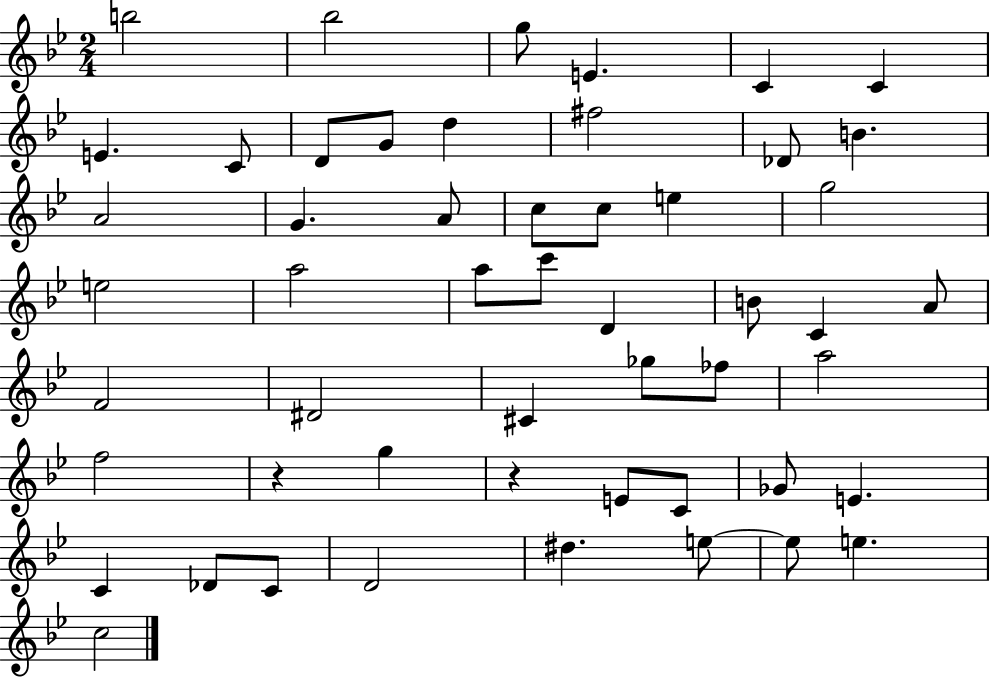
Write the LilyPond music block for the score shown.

{
  \clef treble
  \numericTimeSignature
  \time 2/4
  \key bes \major
  b''2 | bes''2 | g''8 e'4. | c'4 c'4 | \break e'4. c'8 | d'8 g'8 d''4 | fis''2 | des'8 b'4. | \break a'2 | g'4. a'8 | c''8 c''8 e''4 | g''2 | \break e''2 | a''2 | a''8 c'''8 d'4 | b'8 c'4 a'8 | \break f'2 | dis'2 | cis'4 ges''8 fes''8 | a''2 | \break f''2 | r4 g''4 | r4 e'8 c'8 | ges'8 e'4. | \break c'4 des'8 c'8 | d'2 | dis''4. e''8~ | e''8 e''4. | \break c''2 | \bar "|."
}